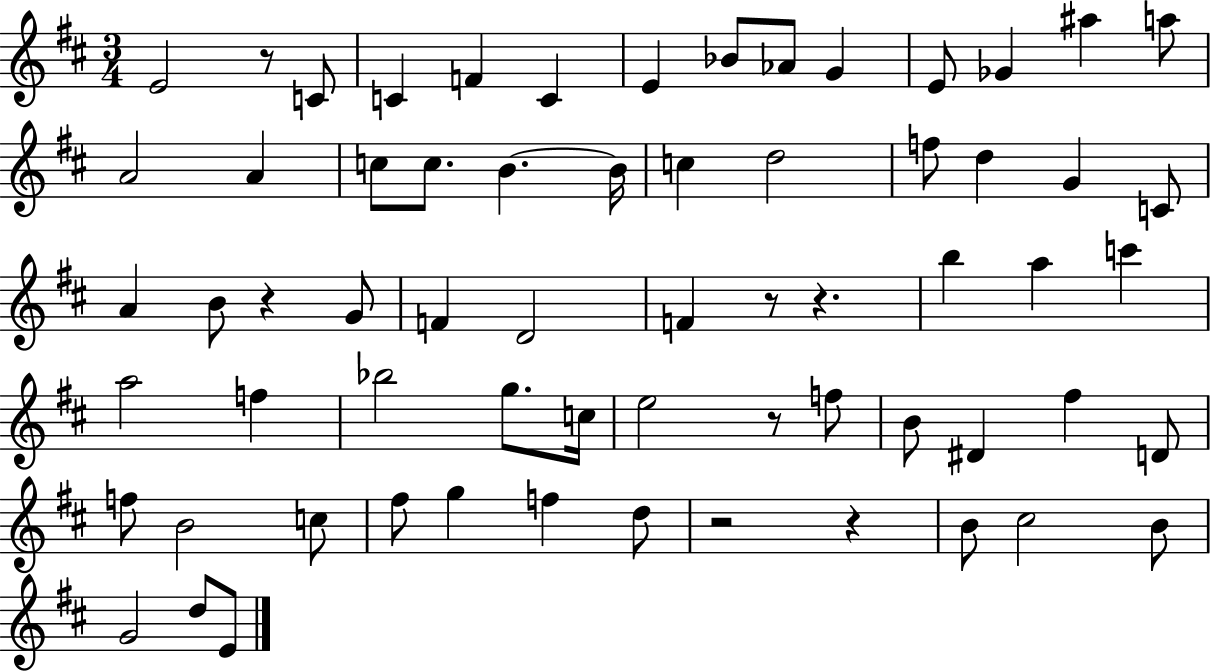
X:1
T:
M:3/4
L:1/8
K:D
E4 z =C | =C2 =F2 =C2 | E2 _B _A G2 | E _G2 ^a2 =a |
A4 A2 | =c =c3/2 B3- B/2 | =c2 d4 | =f d2 G2 =C |
A2 B z2 G | =F2 D4 | =F2 z z3 | b2 a2 =c'2 |
a4 =f2 | _b4 g3/2 =c/2 | e4 z =f | B ^D2 f2 =D |
=f B4 =c | f g2 =f2 d | z4 z2 | B c4 B |
G4 d E |]